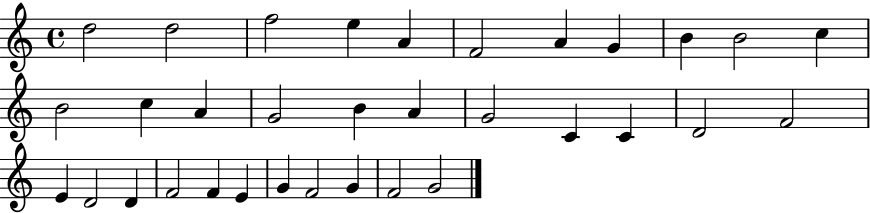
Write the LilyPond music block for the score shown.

{
  \clef treble
  \time 4/4
  \defaultTimeSignature
  \key c \major
  d''2 d''2 | f''2 e''4 a'4 | f'2 a'4 g'4 | b'4 b'2 c''4 | \break b'2 c''4 a'4 | g'2 b'4 a'4 | g'2 c'4 c'4 | d'2 f'2 | \break e'4 d'2 d'4 | f'2 f'4 e'4 | g'4 f'2 g'4 | f'2 g'2 | \break \bar "|."
}